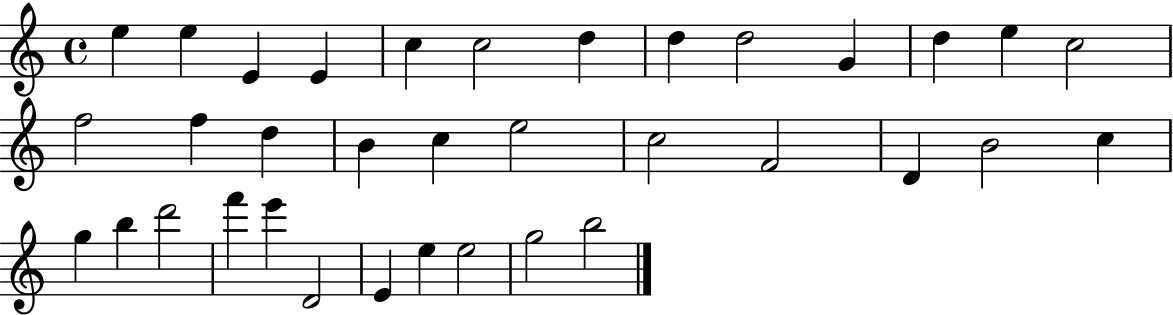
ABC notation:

X:1
T:
M:C
L:1/8
K:C
e2 e2 E2 E2 | c2 c4 d2 | d2 d4 G2 | d2 e2 c4 |
f4 f2 d2 | B2 c2 e4 | c4 F4 | D2 B4 c2 |
g2 b2 d'4 | f'2 e'2 D4 | E2 e2 e4 | g4 b4 |]